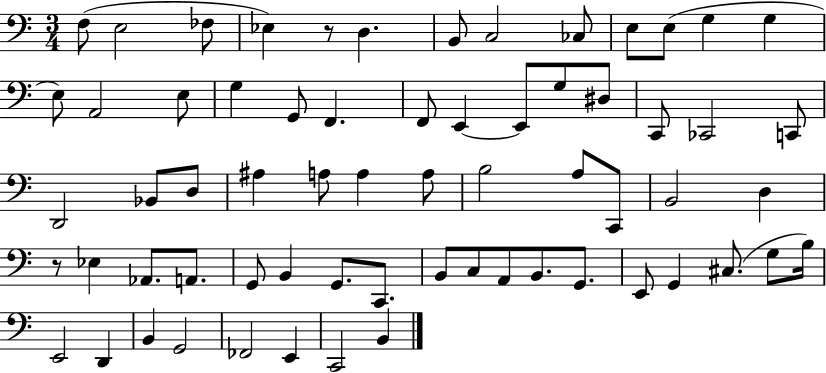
F3/e E3/h Fb3/e Eb3/q R/e D3/q. B2/e C3/h Cb3/e E3/e E3/e G3/q G3/q E3/e A2/h E3/e G3/q G2/e F2/q. F2/e E2/q E2/e G3/e D#3/e C2/e Cb2/h C2/e D2/h Bb2/e D3/e A#3/q A3/e A3/q A3/e B3/h A3/e C2/e B2/h D3/q R/e Eb3/q Ab2/e. A2/e. G2/e B2/q G2/e. C2/e. B2/e C3/e A2/e B2/e. G2/e. E2/e G2/q C#3/e. G3/e B3/s E2/h D2/q B2/q G2/h Fb2/h E2/q C2/h B2/q